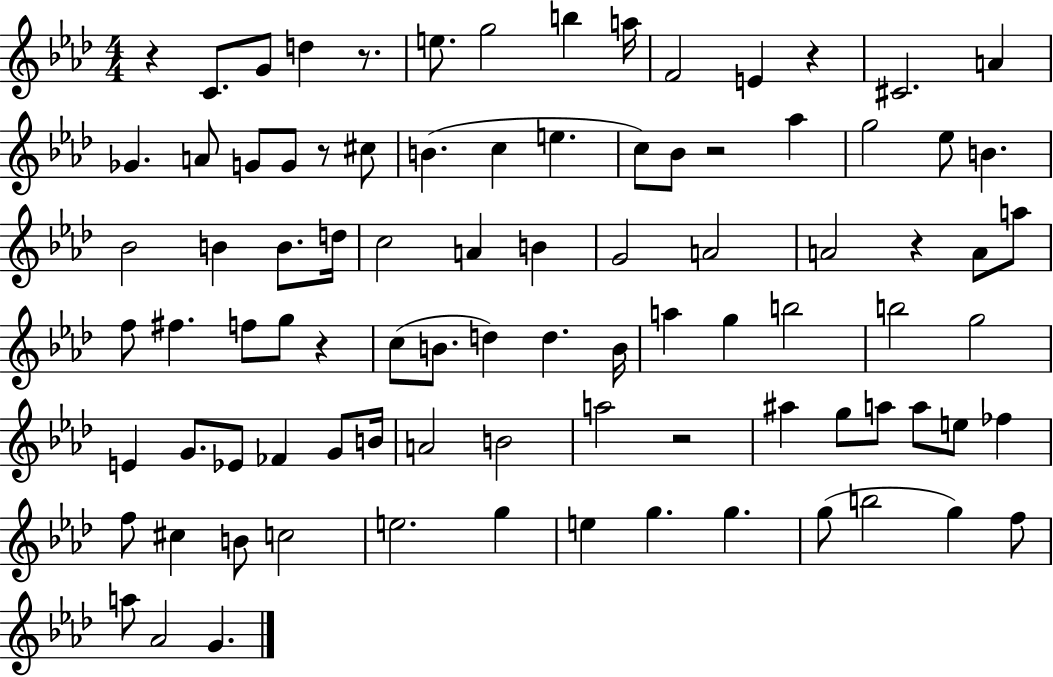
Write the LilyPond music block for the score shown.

{
  \clef treble
  \numericTimeSignature
  \time 4/4
  \key aes \major
  r4 c'8. g'8 d''4 r8. | e''8. g''2 b''4 a''16 | f'2 e'4 r4 | cis'2. a'4 | \break ges'4. a'8 g'8 g'8 r8 cis''8 | b'4.( c''4 e''4. | c''8) bes'8 r2 aes''4 | g''2 ees''8 b'4. | \break bes'2 b'4 b'8. d''16 | c''2 a'4 b'4 | g'2 a'2 | a'2 r4 a'8 a''8 | \break f''8 fis''4. f''8 g''8 r4 | c''8( b'8. d''4) d''4. b'16 | a''4 g''4 b''2 | b''2 g''2 | \break e'4 g'8. ees'8 fes'4 g'8 b'16 | a'2 b'2 | a''2 r2 | ais''4 g''8 a''8 a''8 e''8 fes''4 | \break f''8 cis''4 b'8 c''2 | e''2. g''4 | e''4 g''4. g''4. | g''8( b''2 g''4) f''8 | \break a''8 aes'2 g'4. | \bar "|."
}